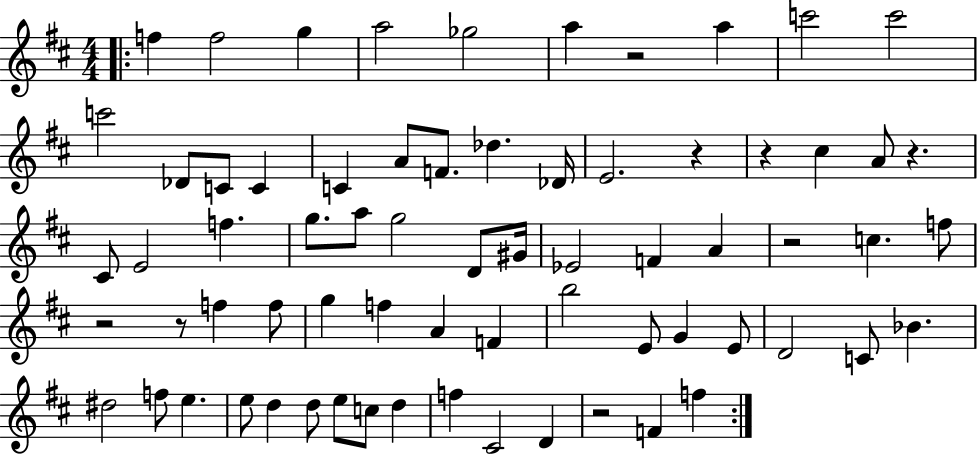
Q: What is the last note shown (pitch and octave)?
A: F5